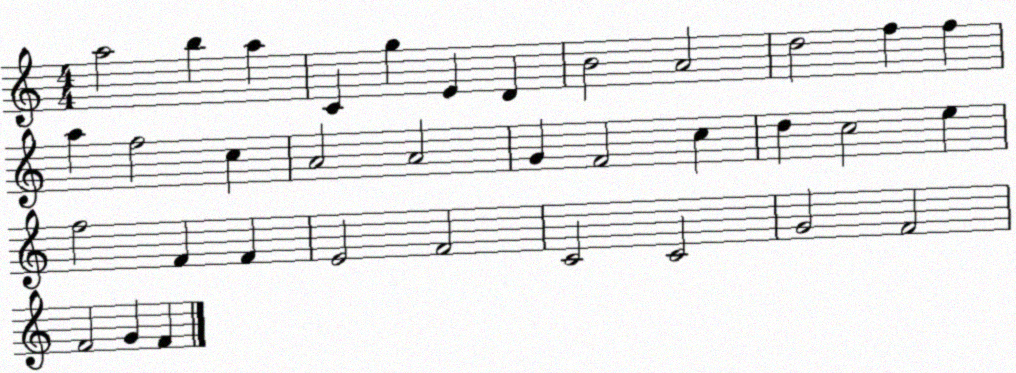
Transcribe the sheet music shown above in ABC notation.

X:1
T:
M:4/4
L:1/8
K:C
a4 b2 a2 | C2 g2 E2 D2 | B4 A4 | d4 f2 f2 |
a2 f4 c2 | A4 A4 | G2 F4 c2 | d2 c4 e2 |
f4 F2 F2 | E4 F4 | C4 C4 | G4 F4 |
F4 G2 F2 |]